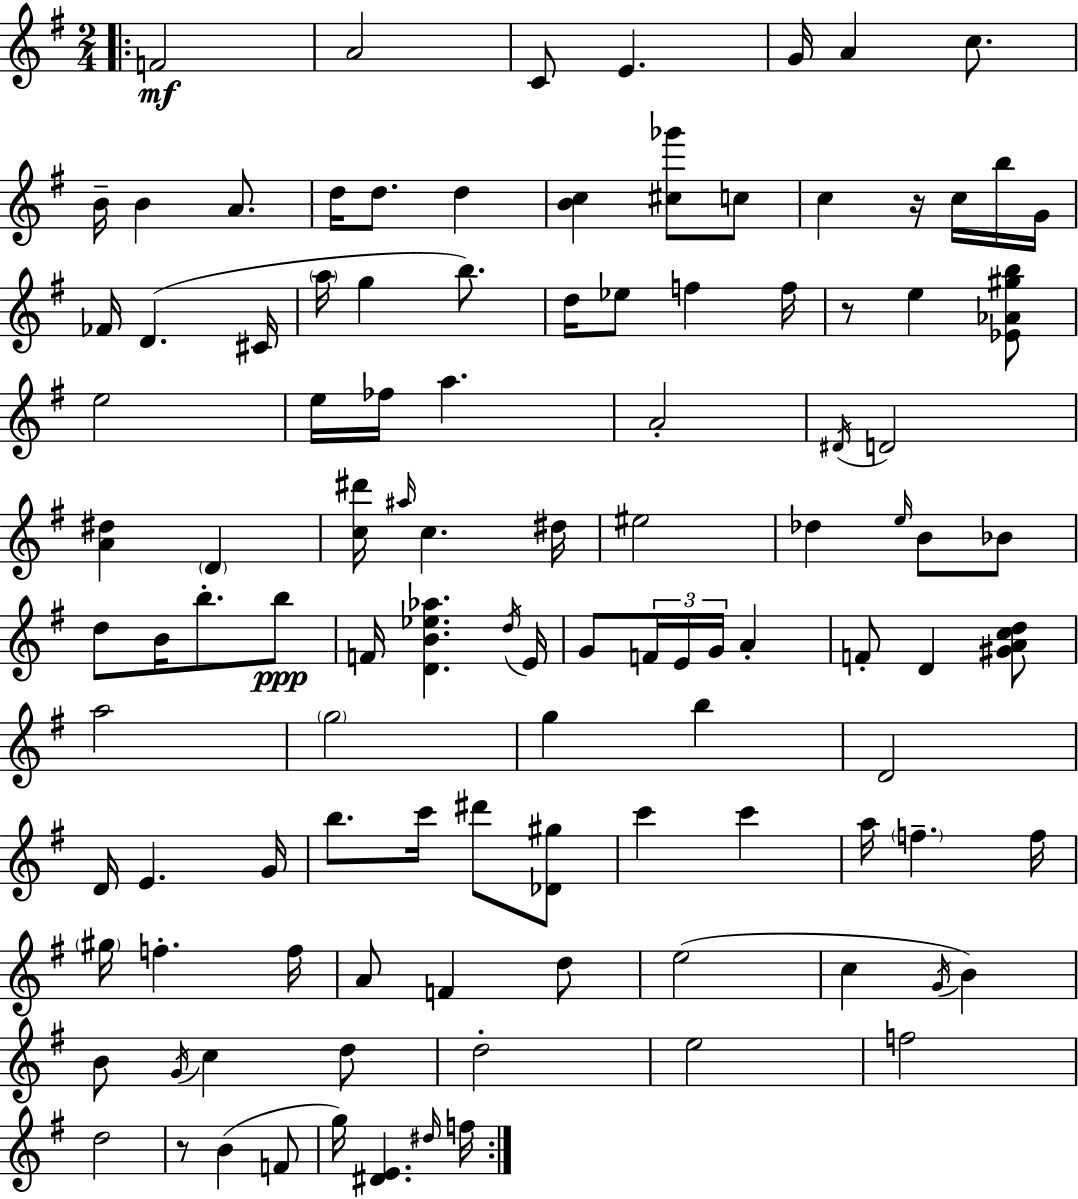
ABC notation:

X:1
T:
M:2/4
L:1/8
K:Em
|: !mf!=F4 | A4 | C E3 | G/2 A2 c3/2 |
!tenuto!B/2 B2 A3/2 | d/2 d3/2 d2 | [Bc]2 [^c_g'] =c | c2 z/2 c/2 b/2 G/2 |
_F/2 (D3 ^C/2 | a/2 g2 b3/2) | d/2 _e =f2 =f/2 | z e2 [_E_A^gb] |
e4 | e/2 _f/2 a3 | .A4 | {/^D/2} =D4 |
[A^d]2 =D2 | [c^d']/2 {^a/2} c3 ^d/2 | ^e4 | _d2 {e/2} B _B |
d B/2 .b3/2 !ppp!b | =F/2 [DB_e_a]3 {/d/2} =E/2 | G (3=F/2 E/2 G/2 .A2 | .=F D2 [^GAcd] |
a4 | g4 | g2 b2 | D4 |
D/2 E3 G/2 | b3/2 c'/2 ^d' [_D^g] | c'2 c'2 | a/2 !tenuto!=f3 =f/2 |
^g/2 .=f3 =f/2 | A =F2 d | (e4 | c2 {/G/2} B2) |
B {/G/2} c2 d | .d4 | e4 | =f4 |
d4 | z (B2 =F | g/2) [^DE]3 {^d/2} =f/2 :|